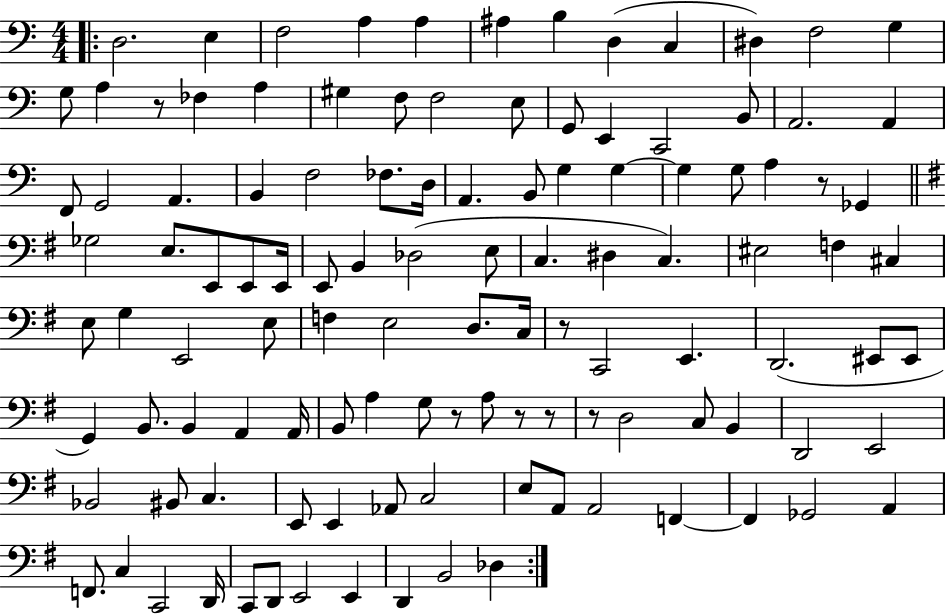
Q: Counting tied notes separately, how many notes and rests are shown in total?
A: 115